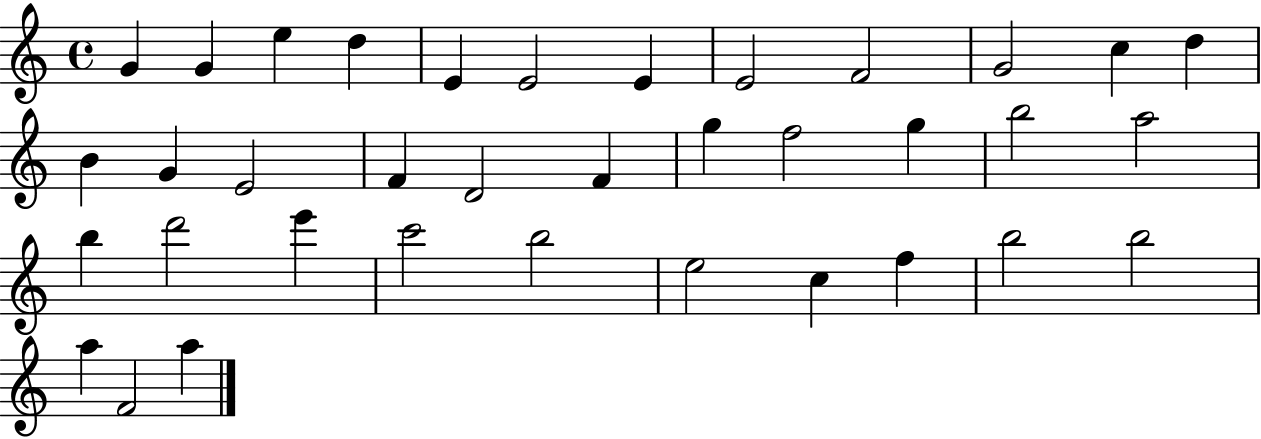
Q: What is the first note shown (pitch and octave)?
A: G4